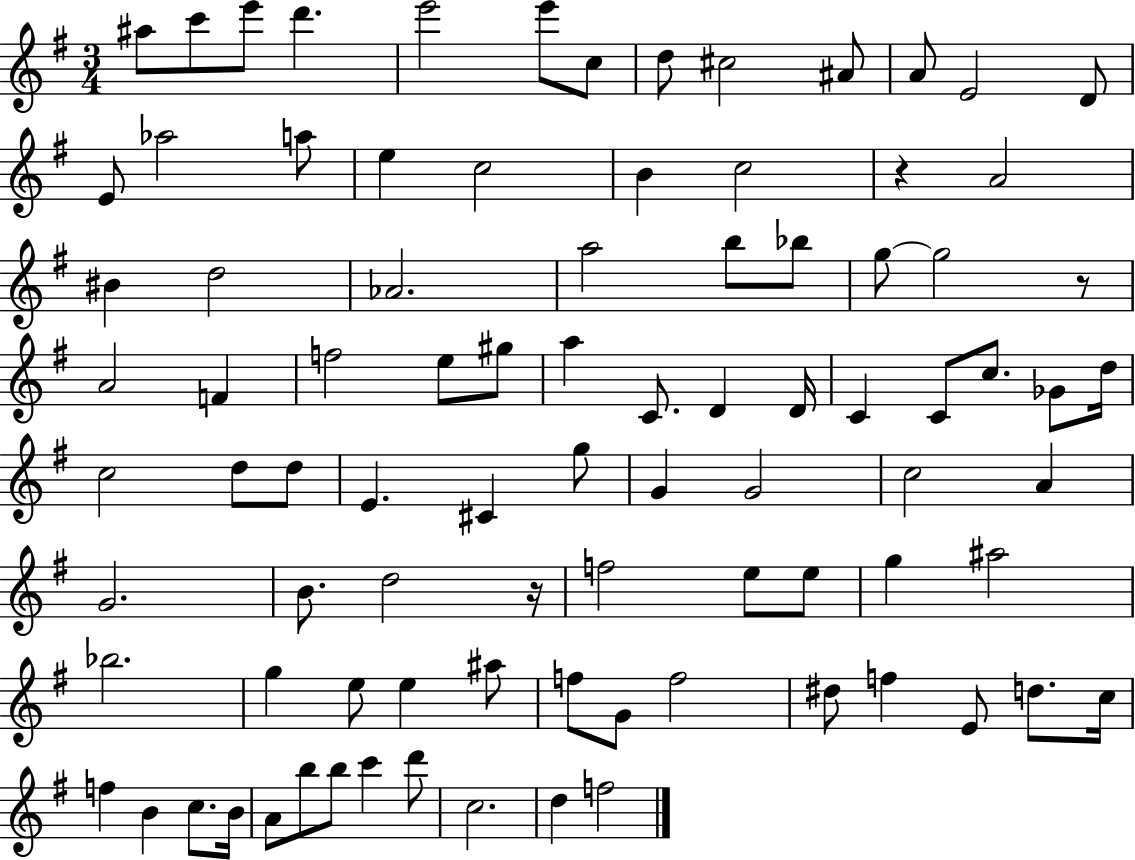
X:1
T:
M:3/4
L:1/8
K:G
^a c' e' d'3 | e'4 e' c | d ^c4 ^A | A E4 D |
E _a4 =a | e2 c4 | B2 c4 | z2 A4 |
^B2 d4 | _A6 | a4 b _b | g- g4 z |
A4 =F2 | =f4 e ^g | a2 C3/2 D2 D/2 | C2 C c3/2 _G d/2 |
c4 d d | E3 ^C2 g | G2 G4 | c4 A2 |
G6 | B3/2 d4 z/2 | =f4 e e | g2 ^a4 |
_b6 | g2 e e2 ^a | =f G =f4 | ^d =f2 E =d3/2 c/2 |
=f2 B2 c3/2 B/2 | A b b c'2 d' | c6 | d2 =f4 |]